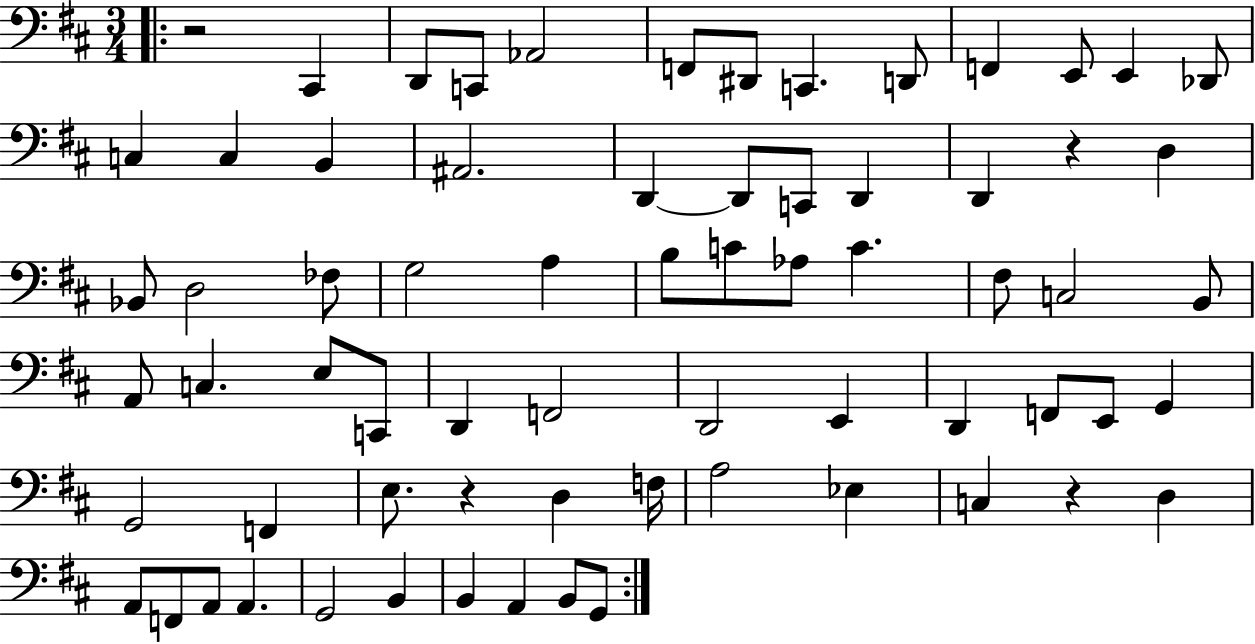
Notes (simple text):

R/h C#2/q D2/e C2/e Ab2/h F2/e D#2/e C2/q. D2/e F2/q E2/e E2/q Db2/e C3/q C3/q B2/q A#2/h. D2/q D2/e C2/e D2/q D2/q R/q D3/q Bb2/e D3/h Fb3/e G3/h A3/q B3/e C4/e Ab3/e C4/q. F#3/e C3/h B2/e A2/e C3/q. E3/e C2/e D2/q F2/h D2/h E2/q D2/q F2/e E2/e G2/q G2/h F2/q E3/e. R/q D3/q F3/s A3/h Eb3/q C3/q R/q D3/q A2/e F2/e A2/e A2/q. G2/h B2/q B2/q A2/q B2/e G2/e